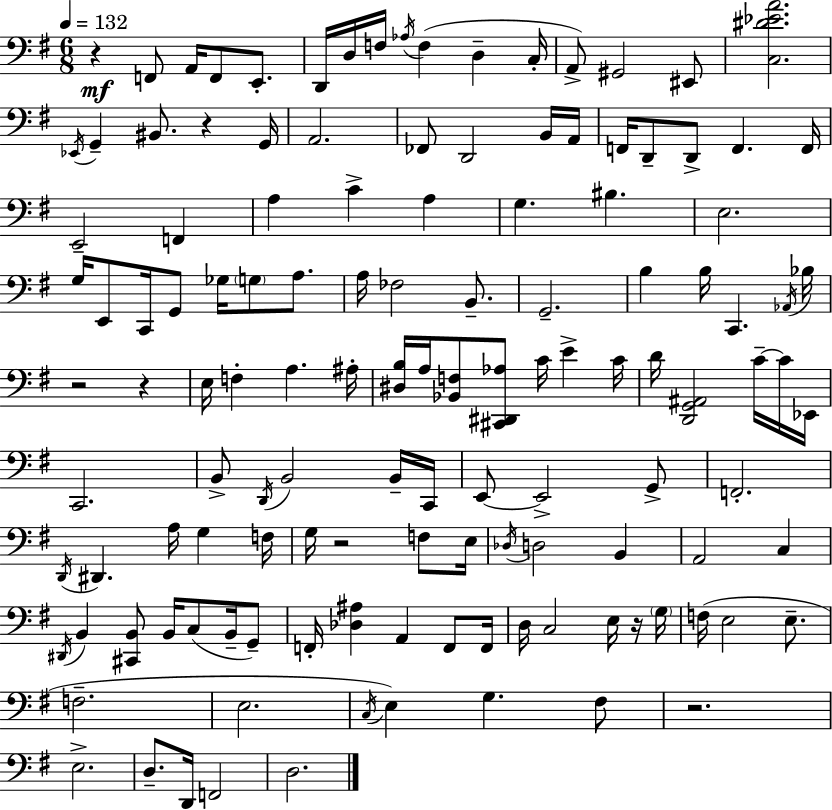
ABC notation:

X:1
T:
M:6/8
L:1/8
Q:1/4=132
K:Em clef=bass
!mf!z2 =F,, A,,/2 =F,, .E,,3/2 | D,,/2 D,/2 =F,/2 {/_A,/2} (=F,2 !tenuto!D,2 .C,/2 | !accent!A,,) ^G,,4 ^E,, | [C,^D_EA]6 |
{/_E,,/2} !tenuto!G,,2 ^B,,3/2 z2 G,,/2 | A,,6 | _F,, D,,4 B,,/2 A,,/2 | =F,,/2 !tenuto!D,, !accent!D,, =F,,3 =F,,/2 |
!tenuto!E,,4 =F,,2 | A,2 !accent!C2 A,2 | G,3 ^B,3 | E,6 |
G,/2 E,, C,,/2 G,, _G,/2 =G, A,3/2 | A,/2 _F,4 !tenuto!B,,3/2 | !tenuto!G,,6 | B,2 B,/2 C,,3 {/_A,,/2} _B,/2 |
z4 z2 | E,/2 .=F,2 A,3 .^A,/2 | [^D,B,]/2 A,/2 [_B,,=F,] [^C,,^D,,_A,] =C/2 !accent!E2 =C/2 | D/2 [D,,G,,^A,,]4 !tenuto!C/2- C/2 _E,,/2 |
C,,6 | !accent!B,, {/D,,/2} B,,4 !tenuto!B,,/2 C,,/2 | E,,- !accent!E,,4 !accent!G,, | .=F,,6 |
{/D,,/2} ^D,,3 A,/2 G,2 =F,/2 | G,/2 z4 =F, E,/2 | {/_D,/2} =D,4 B,,2 | A,,4 C,2 |
{/^D,,/2} B,,2 [^C,,B,,] B,,/2 (=C, !tenuto!B,,/2 !tenuto!G,,) | .=F,,/2 [_D,^A,]2 =A,,2 =F,, =F,,/2 | D,/2 C,4 E,/2 z/2 G,/2 | (=F,/2 E,4 !tenuto!E,3/2 |
!tenuto!=F,6 | E,6 | {/C,/2} E,2) G,3 F, | z6 |
!accent!E,6 | !tenuto!D,3/2 D,,/2 =F,,4 | D,6 |]